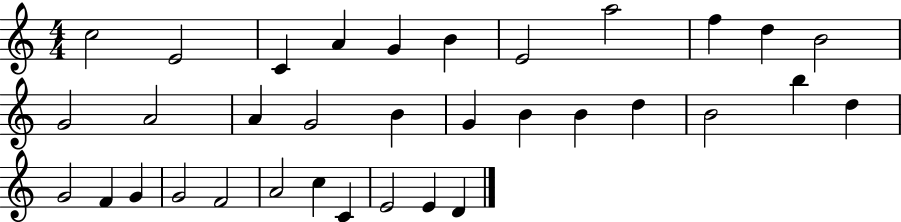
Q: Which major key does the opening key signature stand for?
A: C major